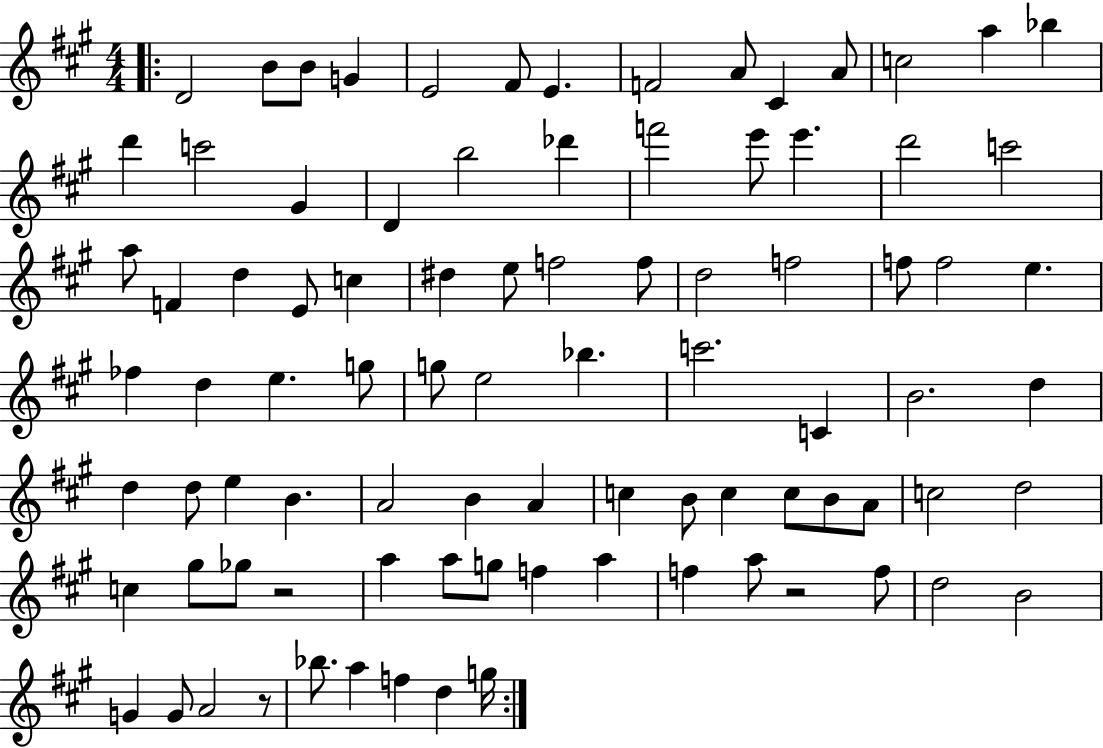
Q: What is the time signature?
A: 4/4